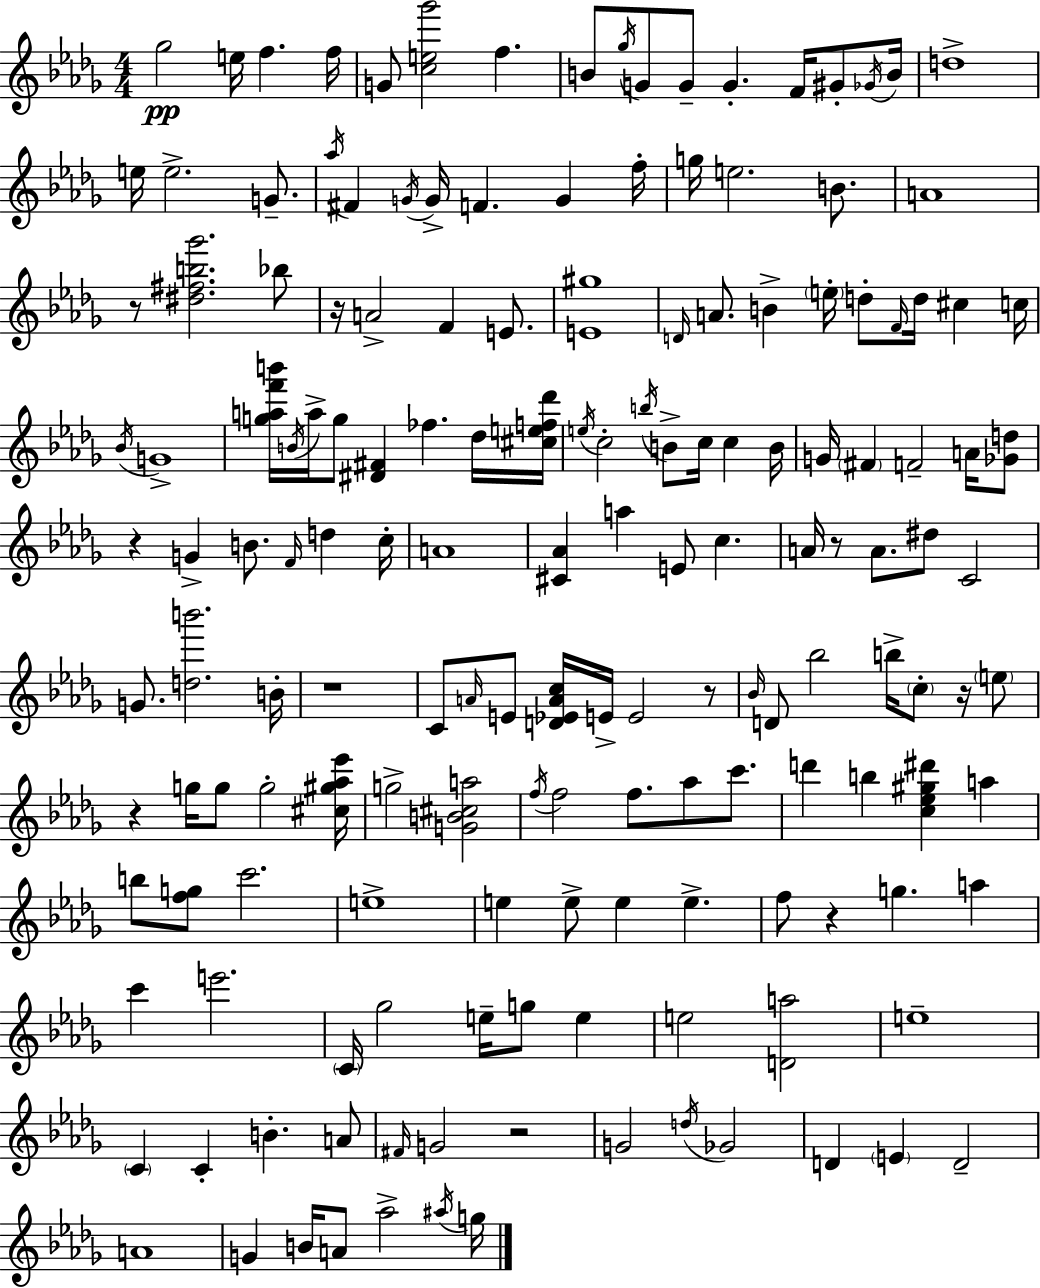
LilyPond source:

{
  \clef treble
  \numericTimeSignature
  \time 4/4
  \key bes \minor
  ges''2\pp e''16 f''4. f''16 | g'8 <c'' e'' ges'''>2 f''4. | b'8 \acciaccatura { ges''16 } g'8 g'8-- g'4.-. f'16 gis'8-. \acciaccatura { ges'16 } b'16 | d''1-> | \break e''16 e''2.-> g'8.-- | \acciaccatura { aes''16 } fis'4 \acciaccatura { g'16 } g'16-> f'4. g'4 f''16-. | g''16 e''2. b'8. | a'1 | \break r8 <dis'' fis'' b'' ges'''>2. bes''8 | r16 a'2-> f'4 e'8. | <e' gis''>1 | \grace { d'16 } a'8. b'4-> \parenthesize e''16-. d''8-. \grace { f'16 } d''16 cis''4 c''16 | \break \acciaccatura { bes'16 } g'1-> | <g'' a'' f''' b'''>16 \acciaccatura { b'16 } a''16-> g''8 <dis' fis'>4 fes''4. des''16 <cis'' e'' f'' des'''>16 | \acciaccatura { e''16 } c''2-. \acciaccatura { b''16 } b'8-> c''16 c''4 b'16 | g'16 \parenthesize fis'4 f'2-- a'16 <ges' d''>8 | \break r4 g'4-> b'8. \grace { f'16 } d''4 c''16-. | a'1 | <cis' aes'>4 a''4 e'8 c''4. | a'16 r8 a'8. dis''8 c'2 | \break g'8. <d'' b'''>2. b'16-. | r1 | c'8 \grace { a'16 } e'8 <d' ees' a' c''>16 e'16-> e'2 r8 | \grace { bes'16 } d'8 bes''2 b''16-> \parenthesize c''8-. r16 \parenthesize e''8 | \break r4 g''16 g''8 g''2-. <cis'' gis'' aes'' ees'''>16 | g''2-> <g' b' cis'' a''>2 | \acciaccatura { f''16 } f''2 f''8. aes''8 c'''8. | d'''4 b''4 <c'' ees'' gis'' dis'''>4 a''4 | \break b''8 <f'' g''>8 c'''2. | e''1-> | e''4 e''8-> e''4 e''4.-> | f''8 r4 g''4. a''4 | \break c'''4 e'''2. | \parenthesize c'16 ges''2 e''16-- g''8 e''4 | e''2 <d' a''>2 | e''1-- | \break \parenthesize c'4 c'4-. b'4.-. a'8 | \grace { fis'16 } g'2 r2 | g'2 \acciaccatura { d''16 } ges'2 | d'4 \parenthesize e'4 d'2-- | \break a'1 | g'4 b'16 a'8 aes''2-> \acciaccatura { ais''16 } g''16 | \bar "|."
}